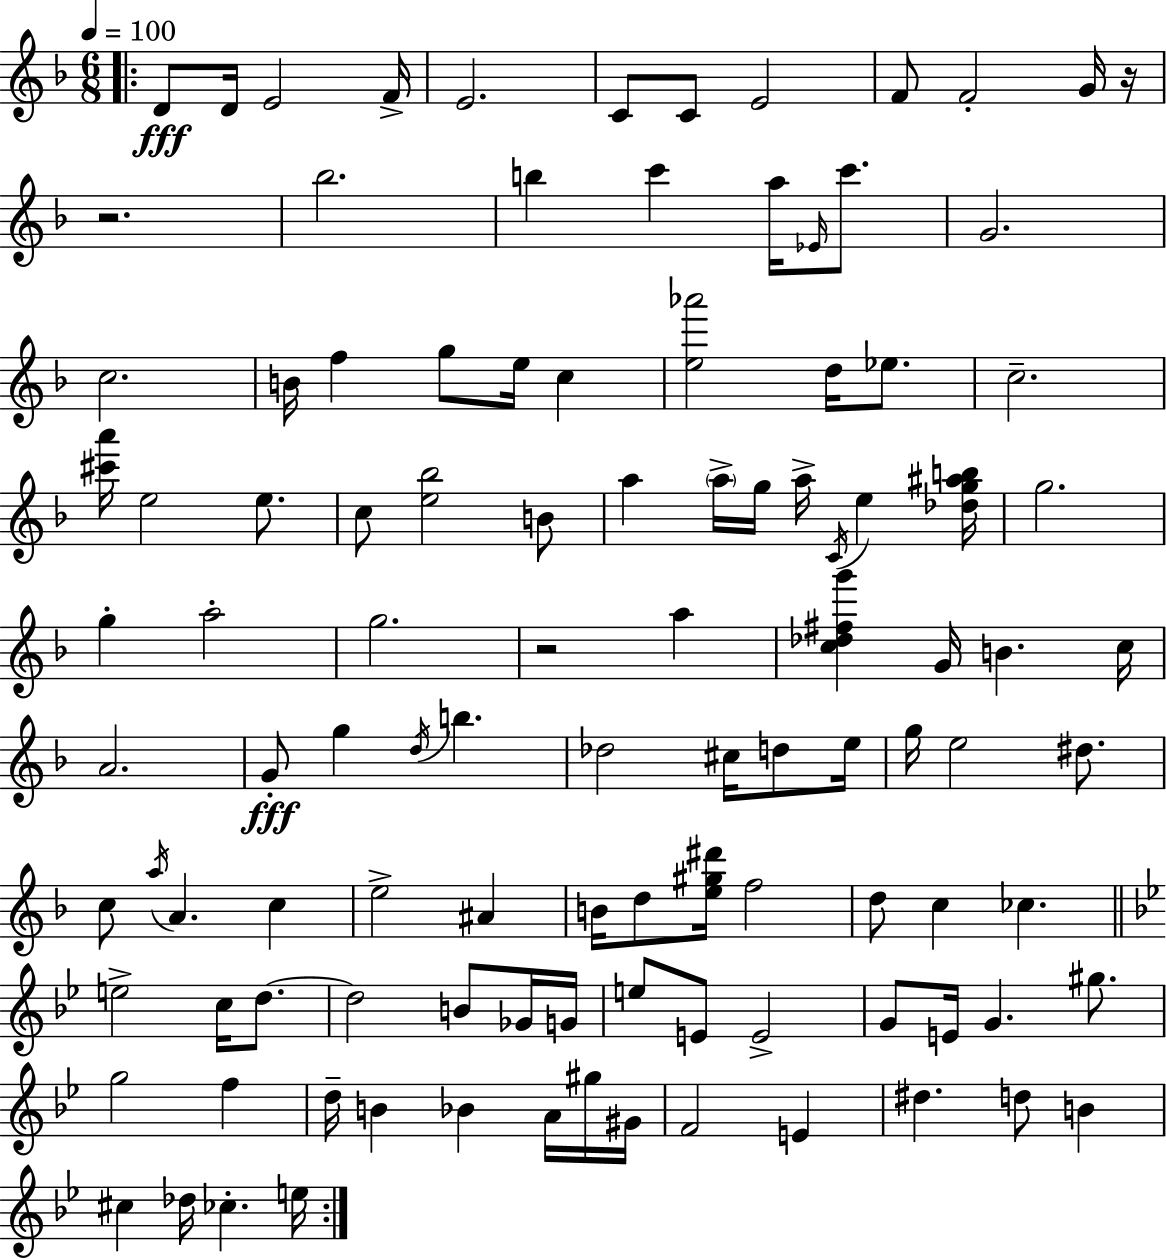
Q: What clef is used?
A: treble